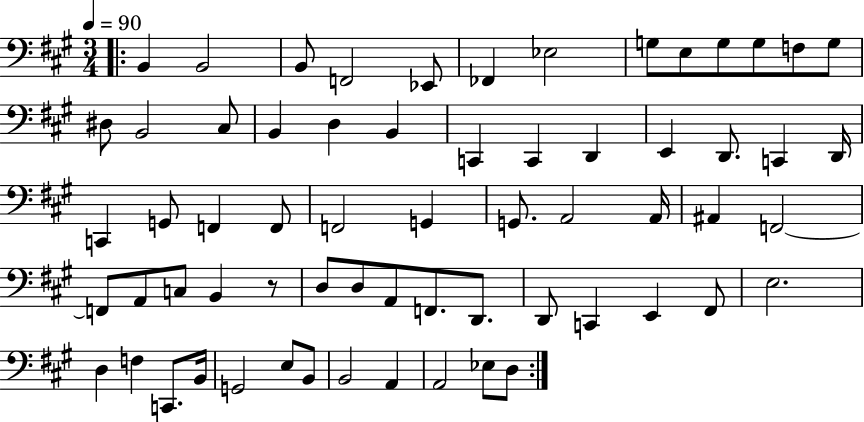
B2/q B2/h B2/e F2/h Eb2/e Fb2/q Eb3/h G3/e E3/e G3/e G3/e F3/e G3/e D#3/e B2/h C#3/e B2/q D3/q B2/q C2/q C2/q D2/q E2/q D2/e. C2/q D2/s C2/q G2/e F2/q F2/e F2/h G2/q G2/e. A2/h A2/s A#2/q F2/h F2/e A2/e C3/e B2/q R/e D3/e D3/e A2/e F2/e. D2/e. D2/e C2/q E2/q F#2/e E3/h. D3/q F3/q C2/e. B2/s G2/h E3/e B2/e B2/h A2/q A2/h Eb3/e D3/e